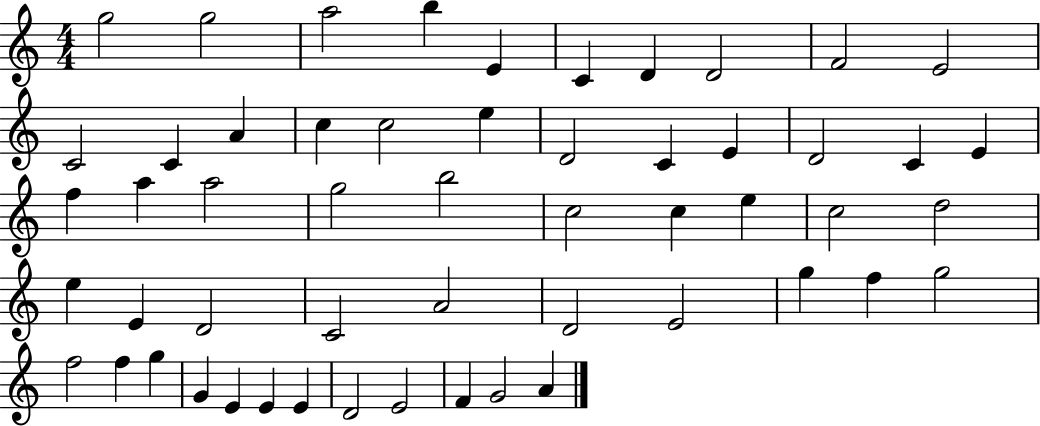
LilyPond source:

{
  \clef treble
  \numericTimeSignature
  \time 4/4
  \key c \major
  g''2 g''2 | a''2 b''4 e'4 | c'4 d'4 d'2 | f'2 e'2 | \break c'2 c'4 a'4 | c''4 c''2 e''4 | d'2 c'4 e'4 | d'2 c'4 e'4 | \break f''4 a''4 a''2 | g''2 b''2 | c''2 c''4 e''4 | c''2 d''2 | \break e''4 e'4 d'2 | c'2 a'2 | d'2 e'2 | g''4 f''4 g''2 | \break f''2 f''4 g''4 | g'4 e'4 e'4 e'4 | d'2 e'2 | f'4 g'2 a'4 | \break \bar "|."
}